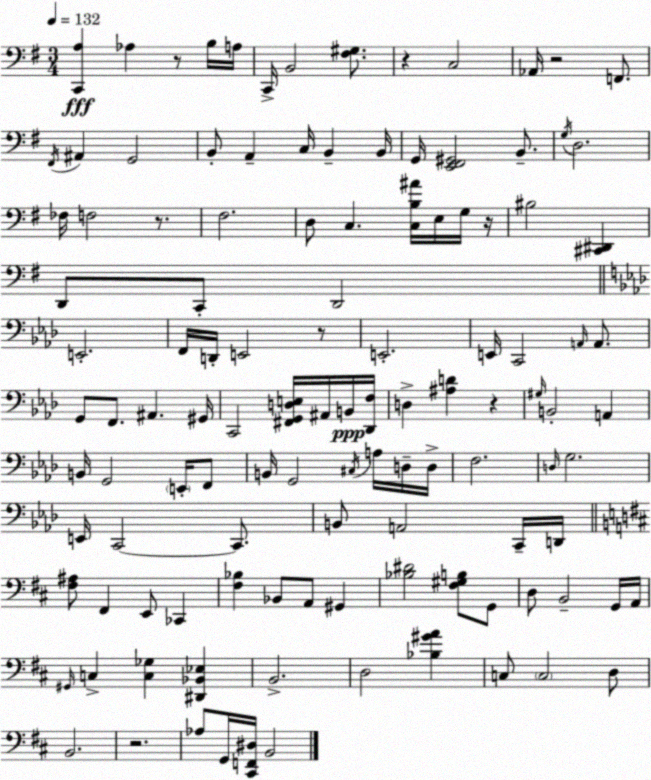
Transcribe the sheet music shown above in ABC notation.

X:1
T:
M:3/4
L:1/8
Q:1/4=132
K:Em clef=bass
!fff![C,,A,]2 _A,2 z B,/2 =A,/2 | !accent!C,,/2 B,,4 [F,^G,]3/2 | z2 C,4 | _A,,/2 z4 =F,,3/2 |
{/F,,/2} ^A,,2 G,,4 | .B,, !tenuto!A,,2 C,/2 !tenuto!B,,2 B,,/2 | G,,/2 [E,,F,,^G,,]4 !tenuto!B,,3/2 | {/G,/2} D,6 |
_F,/2 =F,4 z3/2 | F,6 | D, C,3 [C,B,^A]/2 E,/2 G,/2 z/2 | ^B,4 [^C,,^D,,]2 |
D,, .C,, D,,4 ||
K:Ab clef=bass
.=E,,6 | F,,/2 .=D,,/2 =E,,4 z | .=E,,6 | =E,,/2 C,,4 {=A,,/2} =A,,3/2 |
G,, F,,3/2 ^A,,3 ^G,,/2 | C,,4 [^F,,G,,=D,=E,]/2 ^A,,/2 !ppp!=B,,/2 [_D,,=F,]/2 | !accent!=D,2 [^A,=D]2 z2 | {^G,/2} .=B,,4 =A,,2 |
=B,,/2 G,,4 .=E,,/2 F,, | =B,,/2 G,,4 {/^C,/2} =A,/2 !tenuto!=D,/2 !accent!=D,/2 | F,6 | {=D,/2} G,6 |
=E,,/2 C,,4- C,,3/2 | =B,, =A,,4 !tenuto!C,,/2 =D,,/2 ||
K:D clef=bass
[F,^A,] F,,2 E,, _C,,2 | [F,_B,]2 _B,, A,, ^G,,2 | [_B,^D]4 [F,^G,=B,] =G,, | D, !tenuto!B,,4 G,,/2 A,,/2 |
{^G,,/2} !accent!=C,2 [=C,_G,]2 [^D,,_B,,_E,]2 | !accent!B,,6 | D,4 [_B,^GA]2 | =C, =C,4 D, |
B,,6 | z6 | _A, G,,/2 [C,,=F,,^D,]/2 B,,4 |]